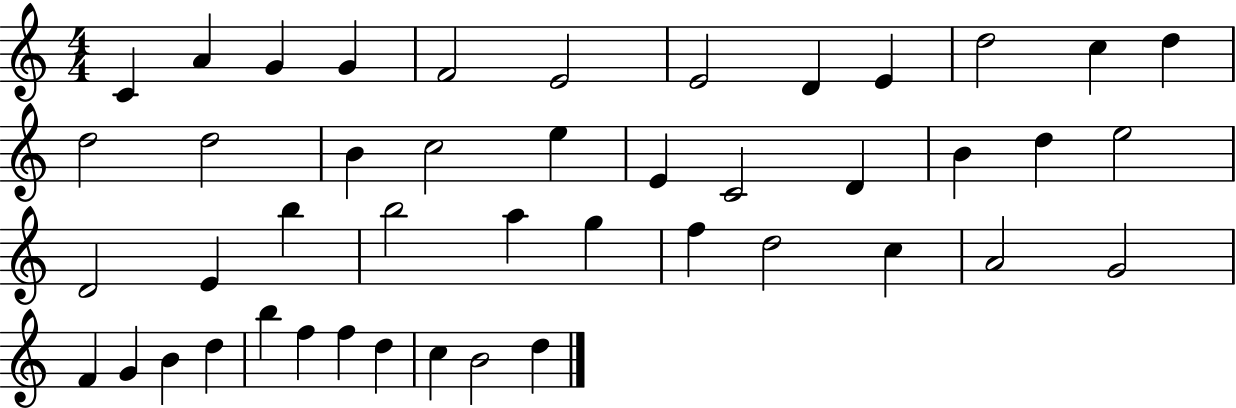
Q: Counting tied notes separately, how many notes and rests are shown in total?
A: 45